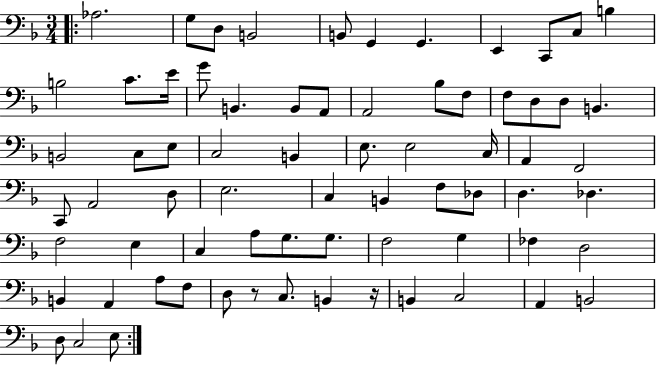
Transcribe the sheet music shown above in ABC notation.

X:1
T:
M:3/4
L:1/8
K:F clef=bass
|: _A,6 | G, D, =B,,4 | =B,, G,,2 G,,3 | E,,2 C,, C, =B,2 |
=B,4 C3/2 E/2 | G =B,,3 =B,, A,, | A,,4 B, F, | F, D, D, =B,,3 |
=B,,4 C, E, | C,4 =B,,2 | E,3/2 E,4 C,/2 | A,,2 F,,4 |
C,, A,,4 D, | E,6 | C,2 =B,,2 F, _D, | D,3 _D,3 |
F,4 E,2 | C,2 A, G,3/2 G,3/2 | F,4 G,2 | _F,2 D,4 |
=B,,2 A,,2 A, F, | D, z C,3/2 =B,,2 z/2 | =B,,2 C,4 | A,,2 =B,,4 |
D, C,4 E, :|